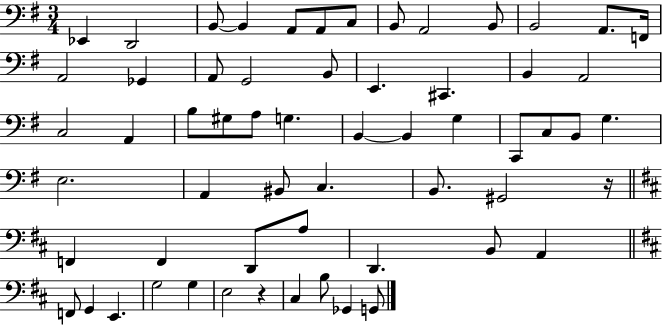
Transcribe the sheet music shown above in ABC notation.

X:1
T:
M:3/4
L:1/8
K:G clef=bass
_E,,2 D,,4 | B,,- B,,2 A,, A,, C, | B,, A,,4 B,, | B,,4 A,,3/2 =F,,/2 |
A,,4 _G,,2 | A,, G,,4 B,, | E,,3 ^C,,3 | B,,2 A,,4 |
C,4 A,,2 | B, ^G, A, =G,3 | B,,2- B,,2 G,2 | C,, C, B,, G,3 |
E,6 | A,,2 ^B,, C,3 | B,,3/2 ^G,,4 z/2 ||
K:D clef=bass
=F,,2 =F,,2 D,, A, | D,,3 B,, A,,2 ||
K:D clef=bass
=F,, G,,2 E,,3 | G,4 G,2 | E,4 z2 | C,2 B, _G,,2 =G,, |]